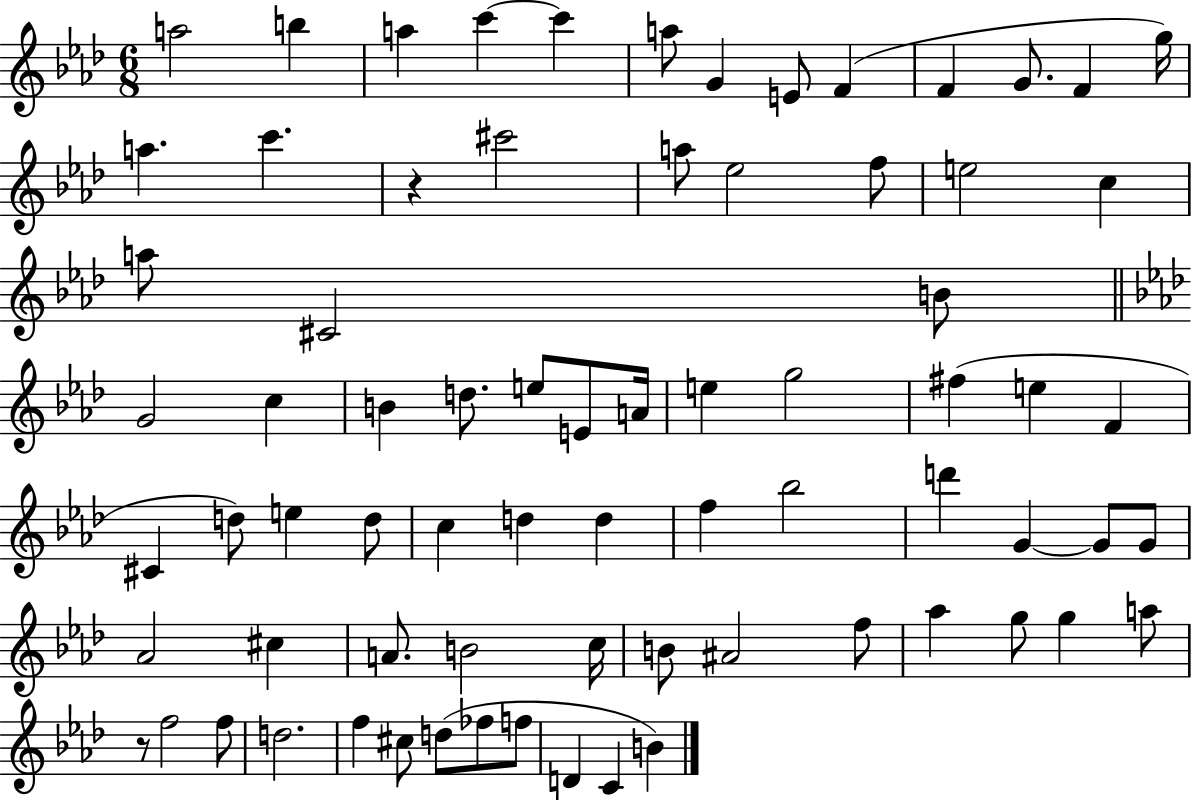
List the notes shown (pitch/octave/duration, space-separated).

A5/h B5/q A5/q C6/q C6/q A5/e G4/q E4/e F4/q F4/q G4/e. F4/q G5/s A5/q. C6/q. R/q C#6/h A5/e Eb5/h F5/e E5/h C5/q A5/e C#4/h B4/e G4/h C5/q B4/q D5/e. E5/e E4/e A4/s E5/q G5/h F#5/q E5/q F4/q C#4/q D5/e E5/q D5/e C5/q D5/q D5/q F5/q Bb5/h D6/q G4/q G4/e G4/e Ab4/h C#5/q A4/e. B4/h C5/s B4/e A#4/h F5/e Ab5/q G5/e G5/q A5/e R/e F5/h F5/e D5/h. F5/q C#5/e D5/e Fb5/e F5/e D4/q C4/q B4/q